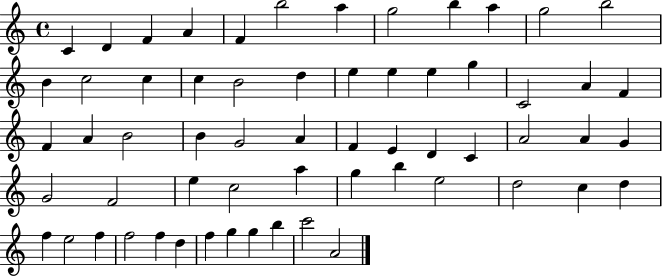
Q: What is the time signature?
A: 4/4